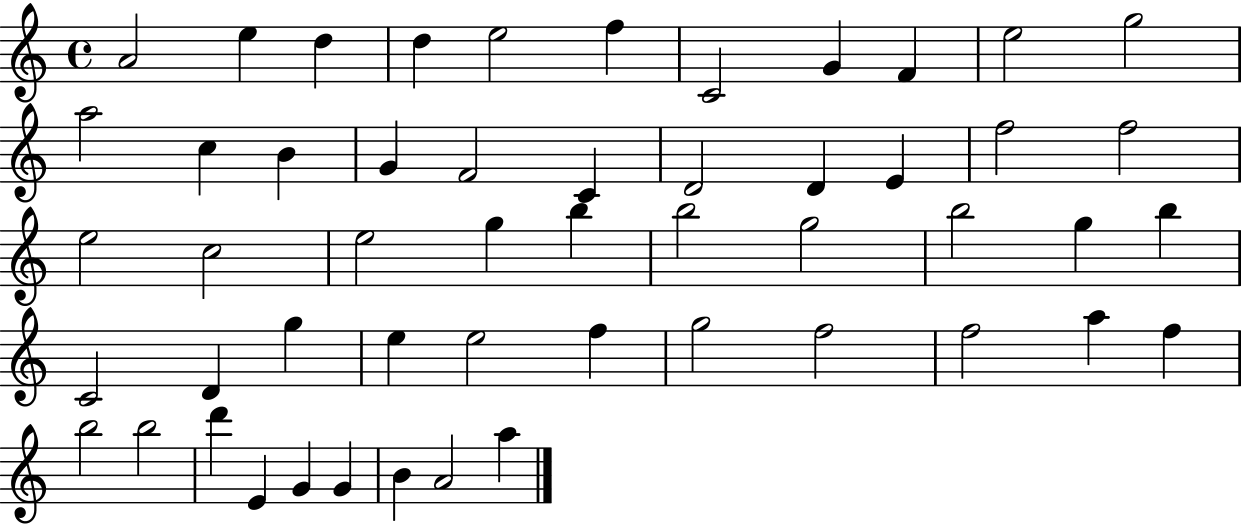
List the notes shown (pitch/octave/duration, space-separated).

A4/h E5/q D5/q D5/q E5/h F5/q C4/h G4/q F4/q E5/h G5/h A5/h C5/q B4/q G4/q F4/h C4/q D4/h D4/q E4/q F5/h F5/h E5/h C5/h E5/h G5/q B5/q B5/h G5/h B5/h G5/q B5/q C4/h D4/q G5/q E5/q E5/h F5/q G5/h F5/h F5/h A5/q F5/q B5/h B5/h D6/q E4/q G4/q G4/q B4/q A4/h A5/q